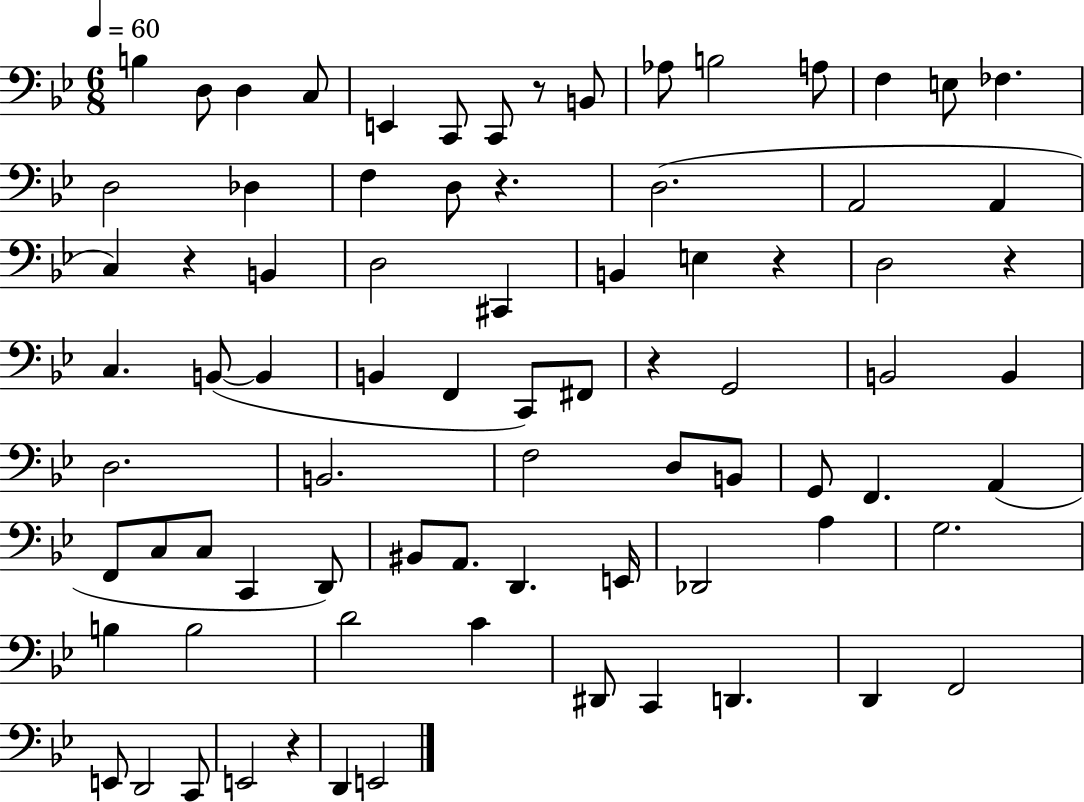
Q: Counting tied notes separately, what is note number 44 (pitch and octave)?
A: G2